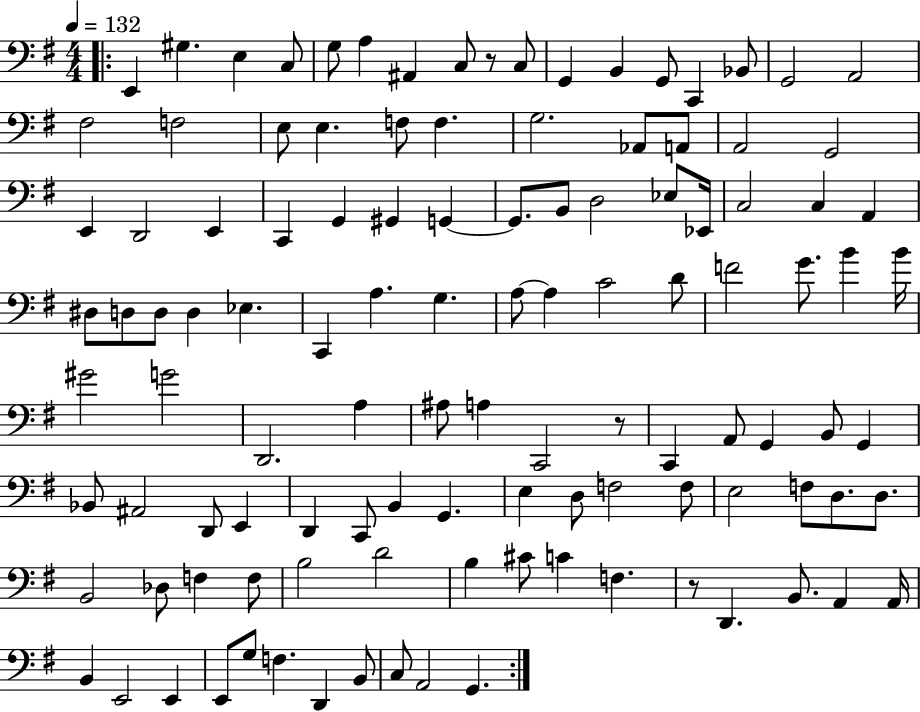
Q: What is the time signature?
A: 4/4